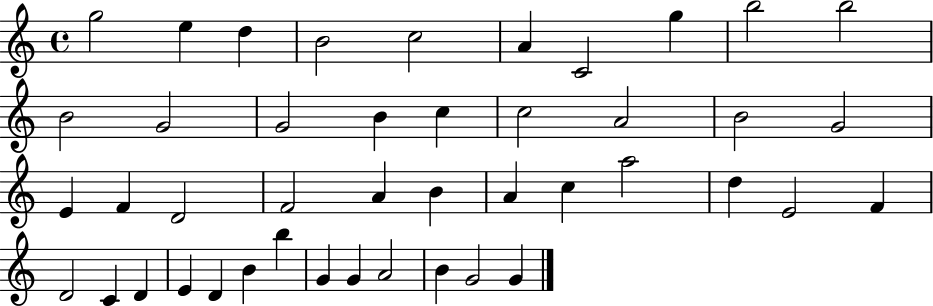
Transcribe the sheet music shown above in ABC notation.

X:1
T:
M:C
L:1/8
K:C
g4 e2 d2 | B4 c4 | A2 C4 g2 | b4 b4 |
B4 G4 | G4 B2 c2 | c4 A4 | B4 G4 |
E2 F2 D4 | F4 A2 B2 | A2 c2 a4 | d2 E4 F2 |
D4 C2 D2 | E2 D2 B2 b2 | G2 G2 A4 | B2 G4 G2 |]